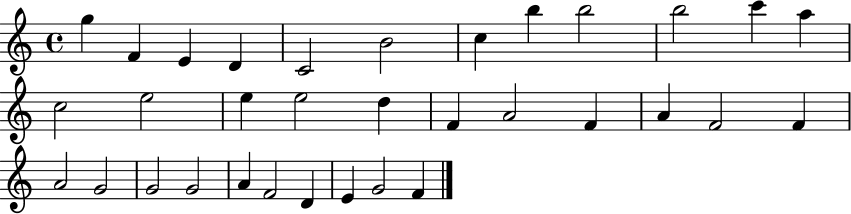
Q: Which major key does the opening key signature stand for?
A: C major